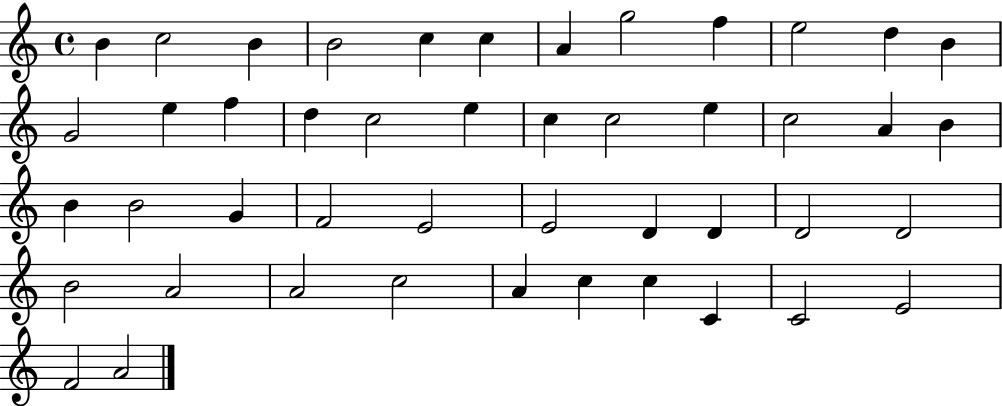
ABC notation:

X:1
T:
M:C
L:1/8
K:C
B2 c4 B2 | B4 c2 c2 | A2 g4 f2 | e4 d2 B2 |
G4 e2 f2 | d2 c4 e2 | c2 c4 e2 | c4 A2 B2 |
B2 B4 G2 | F4 E4 | E4 D2 D2 | D4 D4 |
B4 A4 | A4 c4 | A2 c2 c2 C2 | C4 E4 |
F4 A4 |]